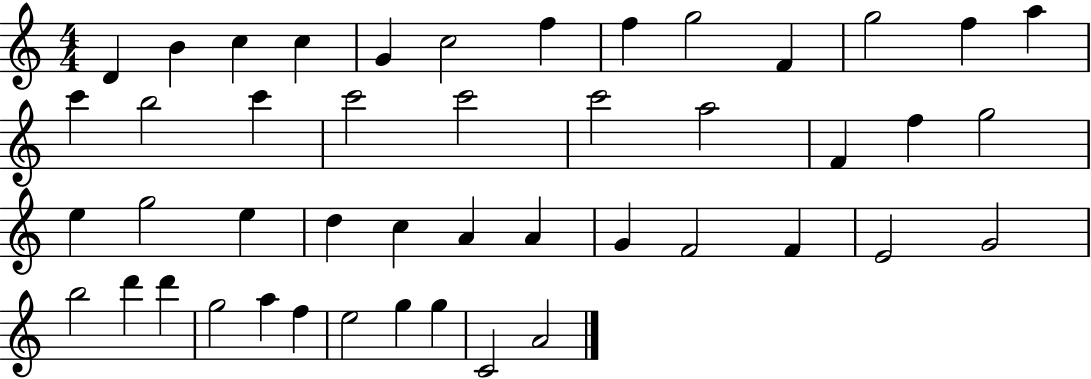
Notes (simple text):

D4/q B4/q C5/q C5/q G4/q C5/h F5/q F5/q G5/h F4/q G5/h F5/q A5/q C6/q B5/h C6/q C6/h C6/h C6/h A5/h F4/q F5/q G5/h E5/q G5/h E5/q D5/q C5/q A4/q A4/q G4/q F4/h F4/q E4/h G4/h B5/h D6/q D6/q G5/h A5/q F5/q E5/h G5/q G5/q C4/h A4/h